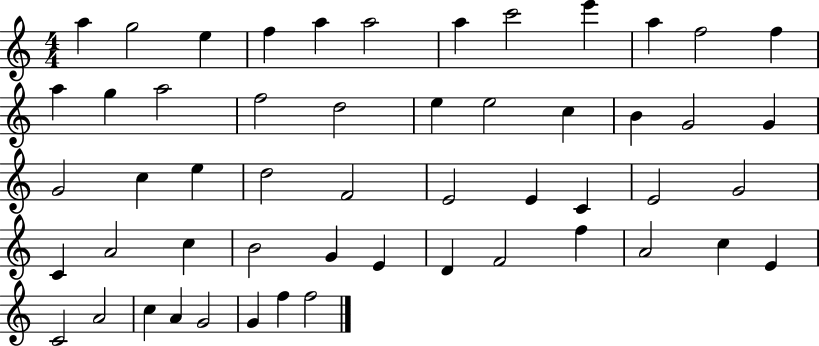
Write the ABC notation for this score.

X:1
T:
M:4/4
L:1/8
K:C
a2 g4 e2 | f2 a2 a4 | a2 c'4 e'2 | a2 f4 f2 |
a2 g2 a4 | f4 d4 | e2 e4 c2 | B2 G4 G2 |
G4 c2 e2 | d4 F4 | E4 E2 C2 | E4 G4 |
C2 A4 c2 | B4 G2 E2 | D2 F4 f2 | A4 c2 E2 |
C4 A4 | c2 A2 G4 | G2 f2 f4 |]